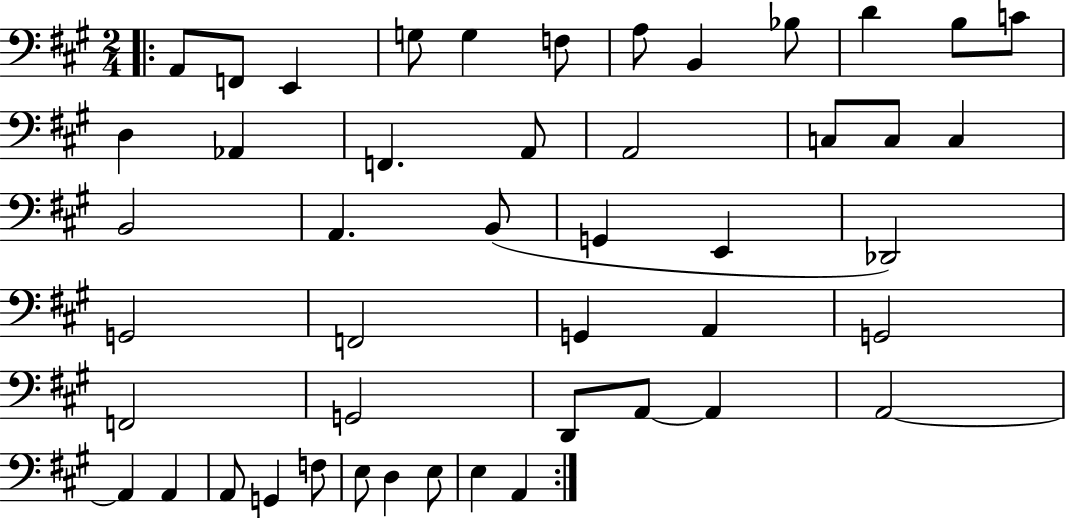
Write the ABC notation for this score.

X:1
T:
M:2/4
L:1/8
K:A clef=bass
|: A,, =F,, E,,2 | =G, =G,2 =F, | A, B,,2 _B, | D2 B, =C |
D,2 _A,,2 | =F,,3 A,, | A,,4 | =C, =C, =C,2 |
B,,4 | A,,3 (B,, | =G,,2 E,,2 | _D,,4) |
=G,,4 | =F,,4 | =G,,2 A,,2 | =G,,4 |
=F,,4 | =G,,4 | D,, A,,- A,,2 | A,,4- |
A,,2 A,,2 | A,, =G,,2 =F, | E, D,2 E, | E,2 A,,2 :|